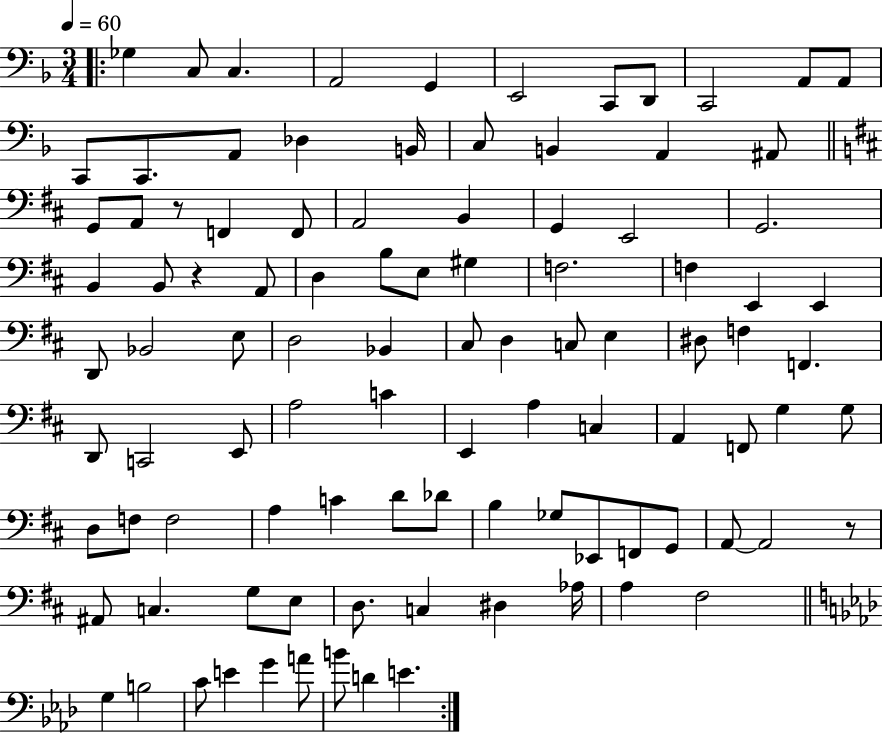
Gb3/q C3/e C3/q. A2/h G2/q E2/h C2/e D2/e C2/h A2/e A2/e C2/e C2/e. A2/e Db3/q B2/s C3/e B2/q A2/q A#2/e G2/e A2/e R/e F2/q F2/e A2/h B2/q G2/q E2/h G2/h. B2/q B2/e R/q A2/e D3/q B3/e E3/e G#3/q F3/h. F3/q E2/q E2/q D2/e Bb2/h E3/e D3/h Bb2/q C#3/e D3/q C3/e E3/q D#3/e F3/q F2/q. D2/e C2/h E2/e A3/h C4/q E2/q A3/q C3/q A2/q F2/e G3/q G3/e D3/e F3/e F3/h A3/q C4/q D4/e Db4/e B3/q Gb3/e Eb2/e F2/e G2/e A2/e A2/h R/e A#2/e C3/q. G3/e E3/e D3/e. C3/q D#3/q Ab3/s A3/q F#3/h G3/q B3/h C4/e E4/q G4/q A4/e B4/e D4/q E4/q.